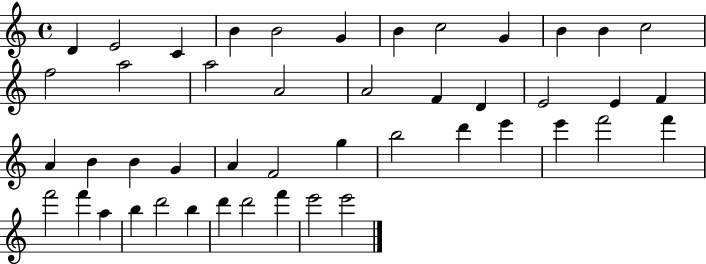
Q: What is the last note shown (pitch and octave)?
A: E6